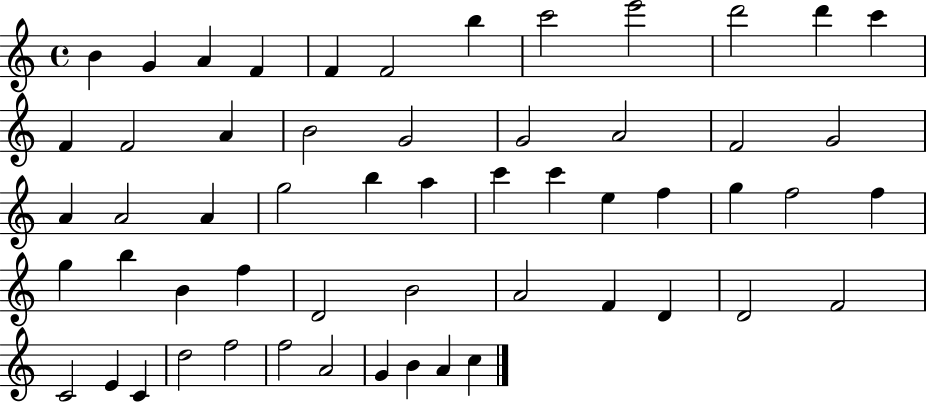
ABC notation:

X:1
T:
M:C
L:1/8
K:C
B2 G2 A2 F2 | F2 F4 b2 | c'4 e'4 | d'4 d'2 c'2 |
F2 F4 A2 | B4 G4 | G4 A4 | F4 G4 |
A2 A4 A2 | g4 b2 a2 | c'2 c'2 e2 f2 | g2 f4 f2 |
g2 b2 B2 f2 | D4 B4 | A4 F2 D2 | D4 F4 |
C4 E2 C2 | d4 f4 | f4 A4 | G2 B2 A2 c2 |]